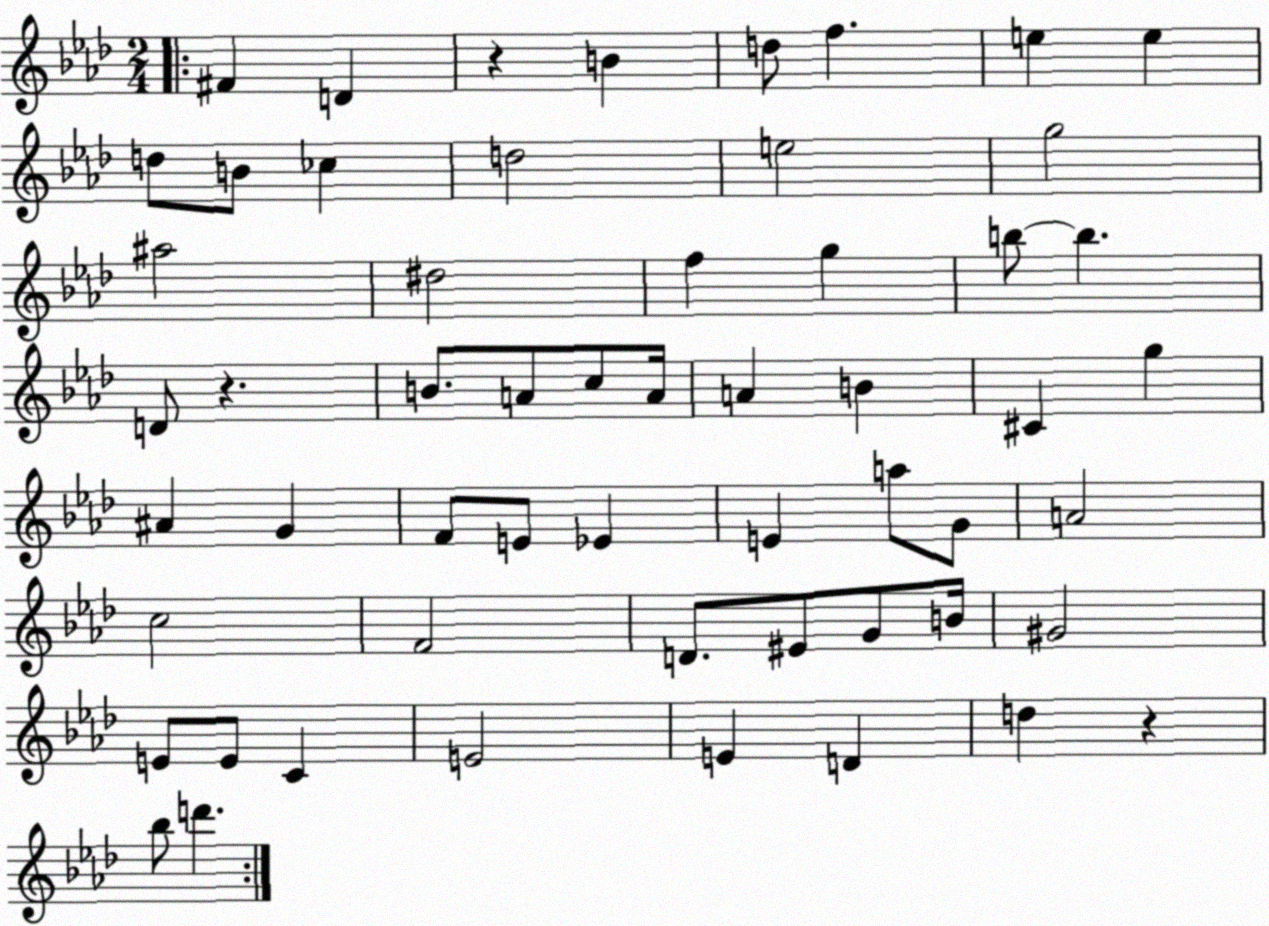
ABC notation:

X:1
T:
M:2/4
L:1/8
K:Ab
|: ^F2 =D2 | z2 =B2 | =d f3 | =e2 =e2 |
=d =B _c2 | =d4 | =e4 | g4 |
^a4 | ^d4 | f2 g2 | =b- =b3 |
=D z3 | =B3/2 =A c =A/2 | =A2 =B2 | ^C2 g2 |
^A2 G2 | F =E _E2 | =E2 =a G | =A4 |
c4 | F4 | =D3/2 ^E G =B/2 | ^G4 |
=E =E C2 | =E4 | =E2 =D2 | =d2 z2 |
b =d'3 :|